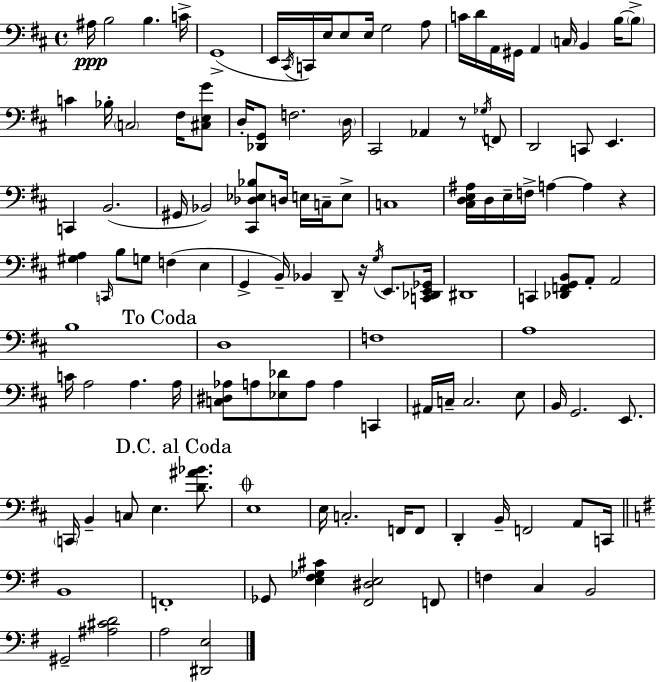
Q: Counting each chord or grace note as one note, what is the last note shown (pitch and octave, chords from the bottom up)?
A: [D#2,E3]